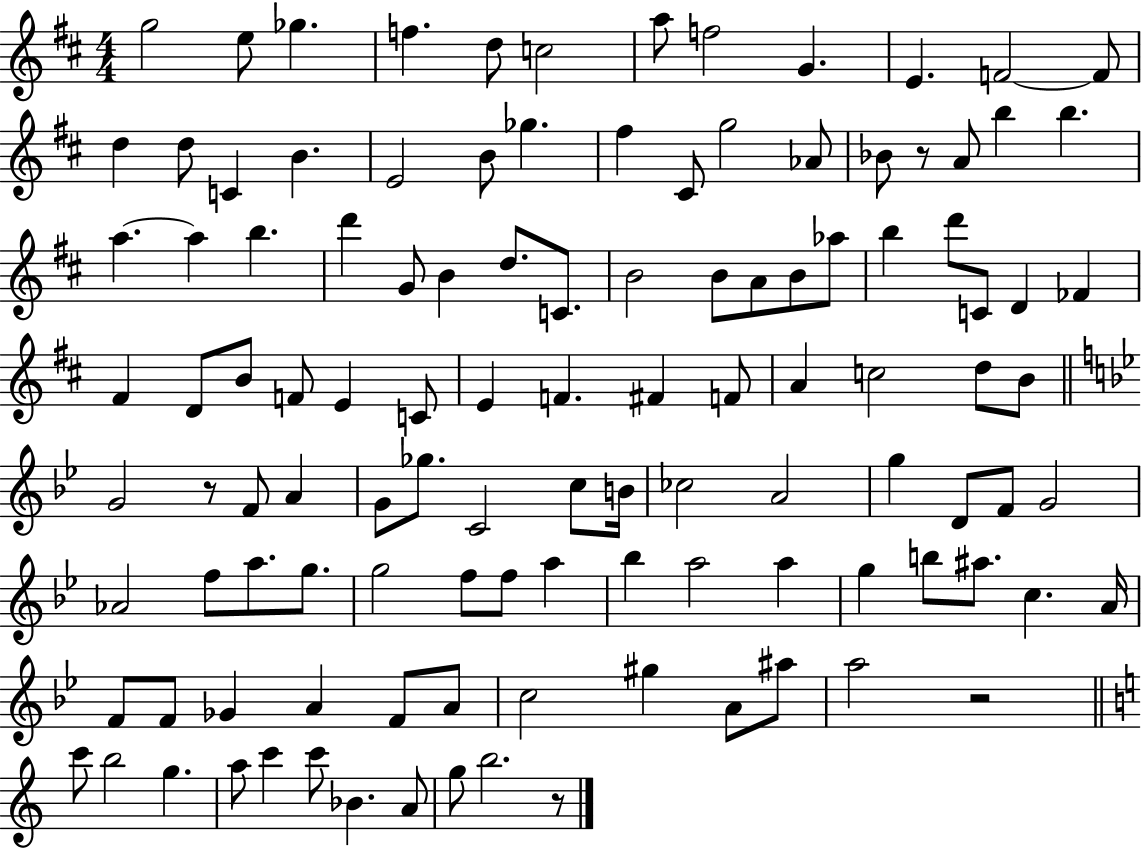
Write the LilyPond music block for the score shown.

{
  \clef treble
  \numericTimeSignature
  \time 4/4
  \key d \major
  g''2 e''8 ges''4. | f''4. d''8 c''2 | a''8 f''2 g'4. | e'4. f'2~ f'8 | \break d''4 d''8 c'4 b'4. | e'2 b'8 ges''4. | fis''4 cis'8 g''2 aes'8 | bes'8 r8 a'8 b''4 b''4. | \break a''4.~ a''4 b''4. | d'''4 g'8 b'4 d''8. c'8. | b'2 b'8 a'8 b'8 aes''8 | b''4 d'''8 c'8 d'4 fes'4 | \break fis'4 d'8 b'8 f'8 e'4 c'8 | e'4 f'4. fis'4 f'8 | a'4 c''2 d''8 b'8 | \bar "||" \break \key bes \major g'2 r8 f'8 a'4 | g'8 ges''8. c'2 c''8 b'16 | ces''2 a'2 | g''4 d'8 f'8 g'2 | \break aes'2 f''8 a''8. g''8. | g''2 f''8 f''8 a''4 | bes''4 a''2 a''4 | g''4 b''8 ais''8. c''4. a'16 | \break f'8 f'8 ges'4 a'4 f'8 a'8 | c''2 gis''4 a'8 ais''8 | a''2 r2 | \bar "||" \break \key c \major c'''8 b''2 g''4. | a''8 c'''4 c'''8 bes'4. a'8 | g''8 b''2. r8 | \bar "|."
}